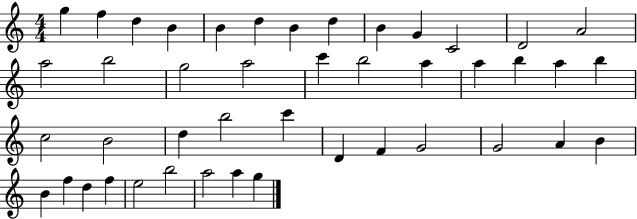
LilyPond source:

{
  \clef treble
  \numericTimeSignature
  \time 4/4
  \key c \major
  g''4 f''4 d''4 b'4 | b'4 d''4 b'4 d''4 | b'4 g'4 c'2 | d'2 a'2 | \break a''2 b''2 | g''2 a''2 | c'''4 b''2 a''4 | a''4 b''4 a''4 b''4 | \break c''2 b'2 | d''4 b''2 c'''4 | d'4 f'4 g'2 | g'2 a'4 b'4 | \break b'4 f''4 d''4 f''4 | e''2 b''2 | a''2 a''4 g''4 | \bar "|."
}